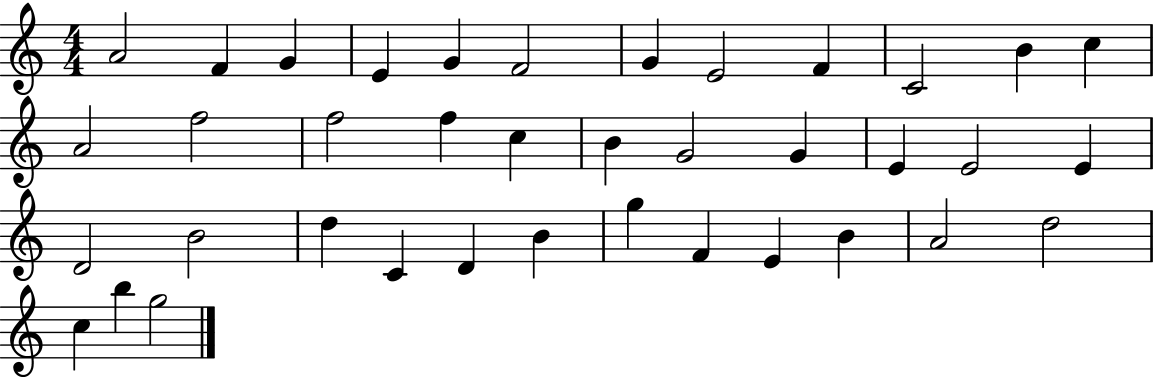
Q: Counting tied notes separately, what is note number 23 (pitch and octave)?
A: E4